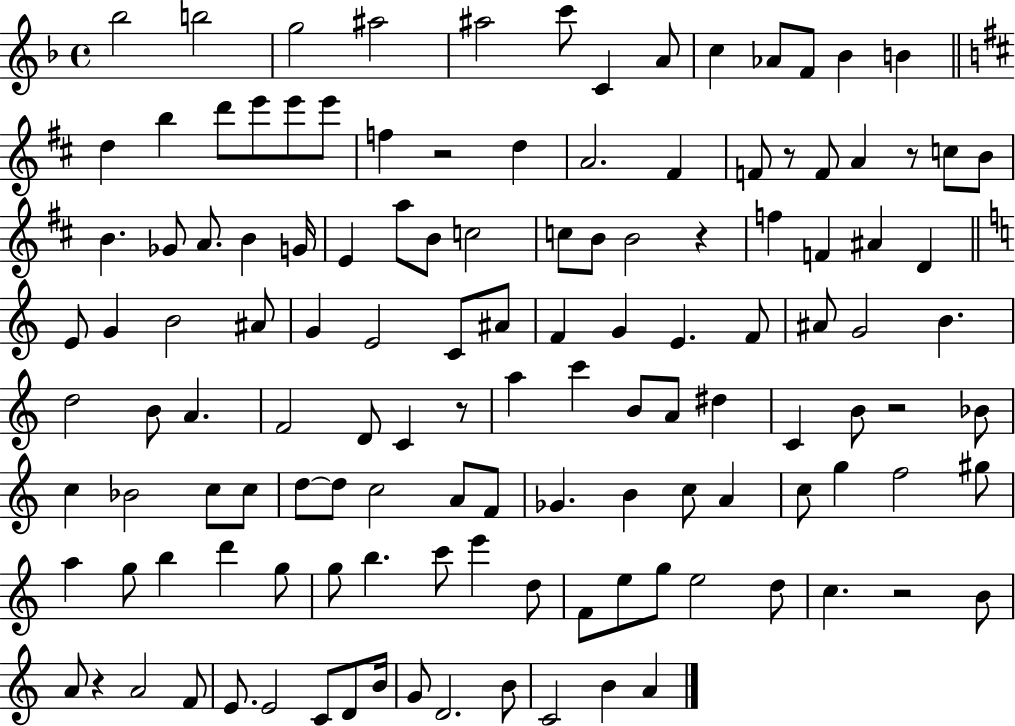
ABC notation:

X:1
T:
M:C
L:1/8
K:F
b4 =b4 | g4 ^a4 | ^a4 c' C2 =A | c2 _A F B2 =B2 ||
K:D
d2 b2 d' e' e' e' | =f2 z4 d2 | A6 F2 | =F z =F A2 z =c B |
B3 _G A3/2 B2 =G/2 | E2 a B =c4 | =c B B4 z2 | =f2 =F2 ^A2 D2 ||
K:Am
E G2 B4 ^A | G2 E4 C ^A | F2 G2 E3 F | ^A G4 B3 |
d4 B A3 | F4 D C2 z | a2 c'2 B A ^d2 | C2 B z4 _B |
c2 _B4 c c | d- d c4 A F | _G3 B2 c A2 | c g2 f4 ^g |
a2 g b2 d'2 g | g b3 c' e'2 d | F e g e4 d | c3 z4 B |
A z2 A4 F | E3/2 E4 C D B/2 | G D6 B | C4 B2 A2 |]